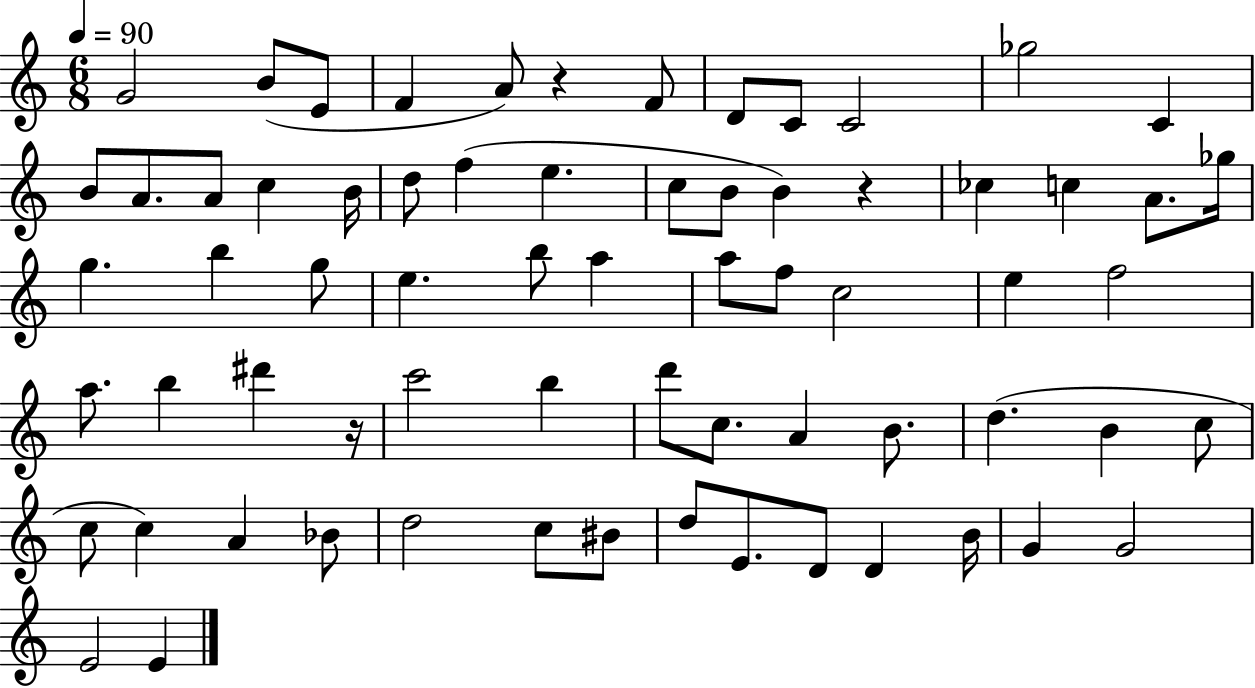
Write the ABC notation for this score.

X:1
T:
M:6/8
L:1/8
Q:1/4=90
K:C
G4 (B E | F2 A) z2 F | D C C4 | _g4 C2 |
B A3/2 A c2 B/2 | d (f2 e3 | c B B2) z2 | _c2 =c2 A3/2 _g/2 |
g3 b2 g | e3 b a2 | a f c4 | e2 f4 |
a3/2 b2 ^d'2 z/2 | c'4 b2 | d' c3/2 A2 B3/2 | (d3 B2 c |
c c2) A2 _B | d4 c ^B | d E3/2 D D2 B/2 | G2 G4 |
E4 E2 |]